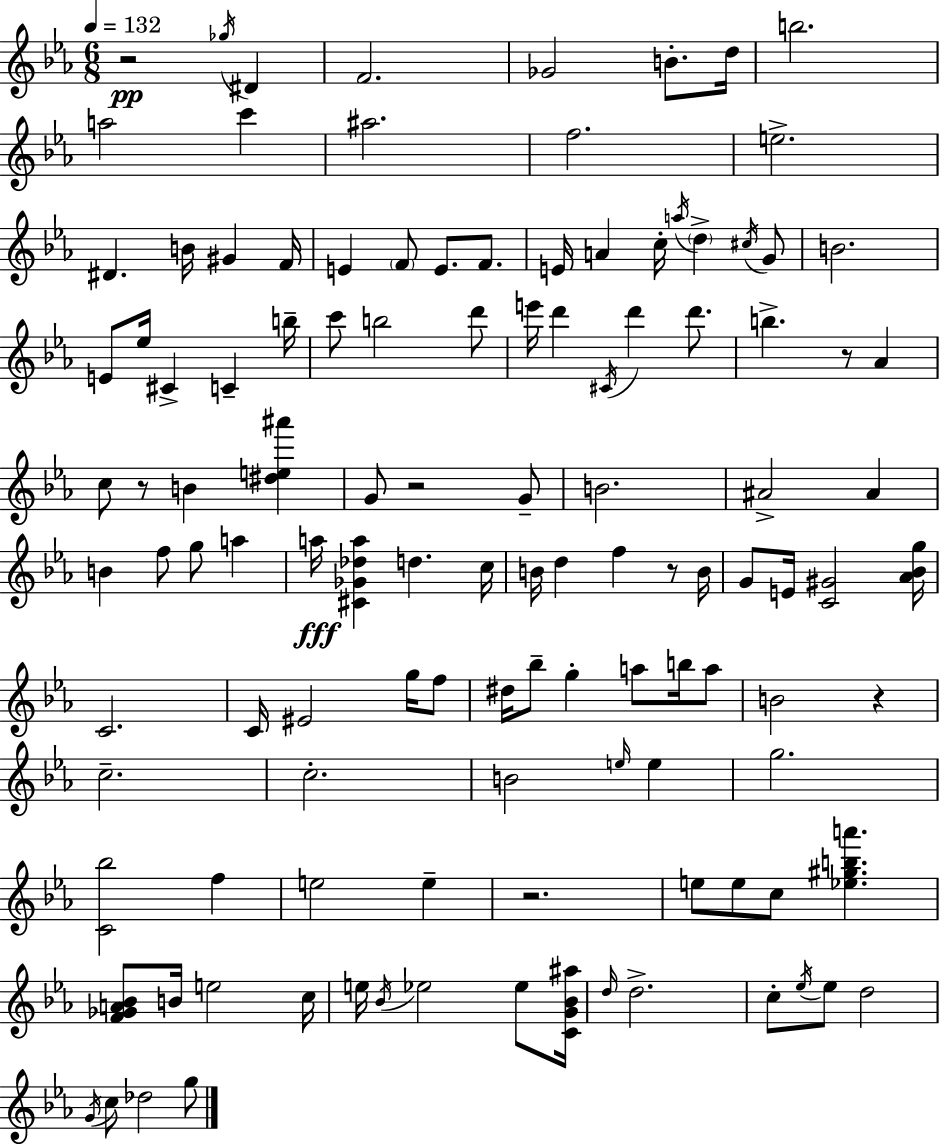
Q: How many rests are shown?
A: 7